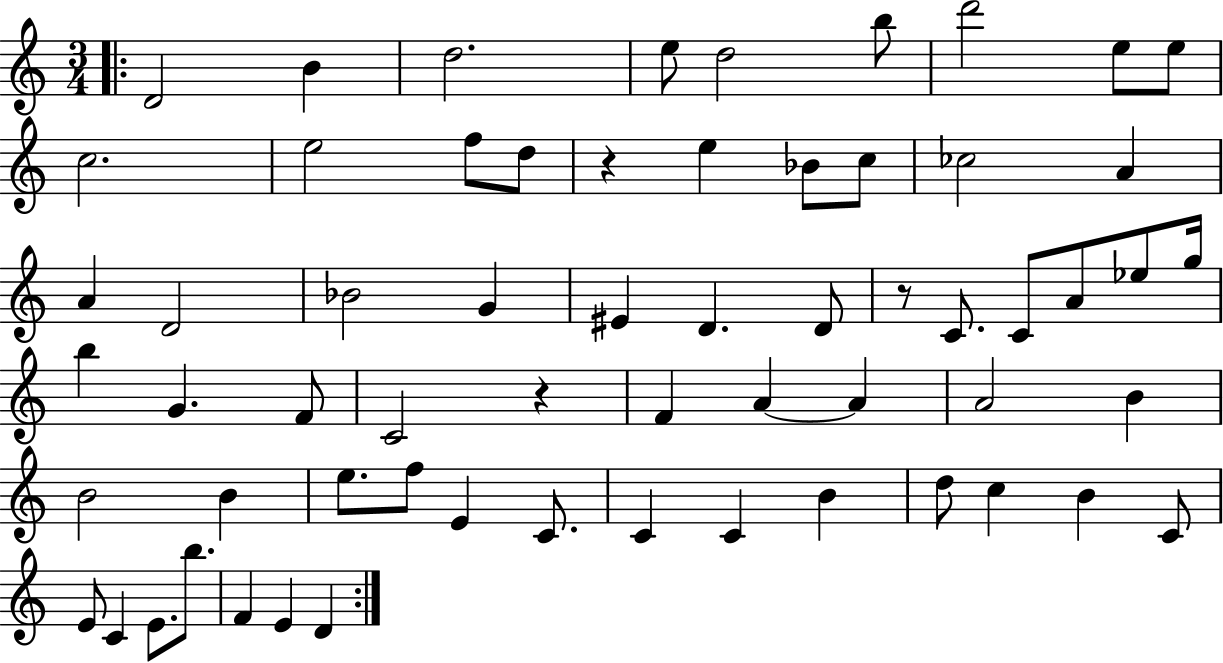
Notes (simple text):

D4/h B4/q D5/h. E5/e D5/h B5/e D6/h E5/e E5/e C5/h. E5/h F5/e D5/e R/q E5/q Bb4/e C5/e Cb5/h A4/q A4/q D4/h Bb4/h G4/q E#4/q D4/q. D4/e R/e C4/e. C4/e A4/e Eb5/e G5/s B5/q G4/q. F4/e C4/h R/q F4/q A4/q A4/q A4/h B4/q B4/h B4/q E5/e. F5/e E4/q C4/e. C4/q C4/q B4/q D5/e C5/q B4/q C4/e E4/e C4/q E4/e. B5/e. F4/q E4/q D4/q